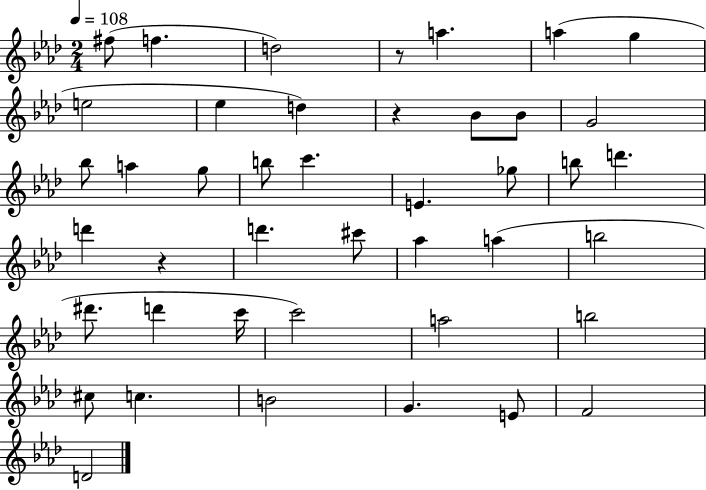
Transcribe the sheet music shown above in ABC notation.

X:1
T:
M:2/4
L:1/8
Q:1/4=108
K:Ab
(^f =f3 | =d4) | z =a3 | (=a2 g2 |
=e4 | e2 =d2) | z2 B B | G4 |
b =a2 g | =b c'3 | =E3 _g | =b =d'3 |
=d'2 z2 | =d'3 ^c' | a2 (=a2 | =b4 |
^d'3/2 =d'2 c'/2 | c'4) | =a4 | =b4 |
^c =c3 | =B4 | G3 =E | F4 |
=D4 |]